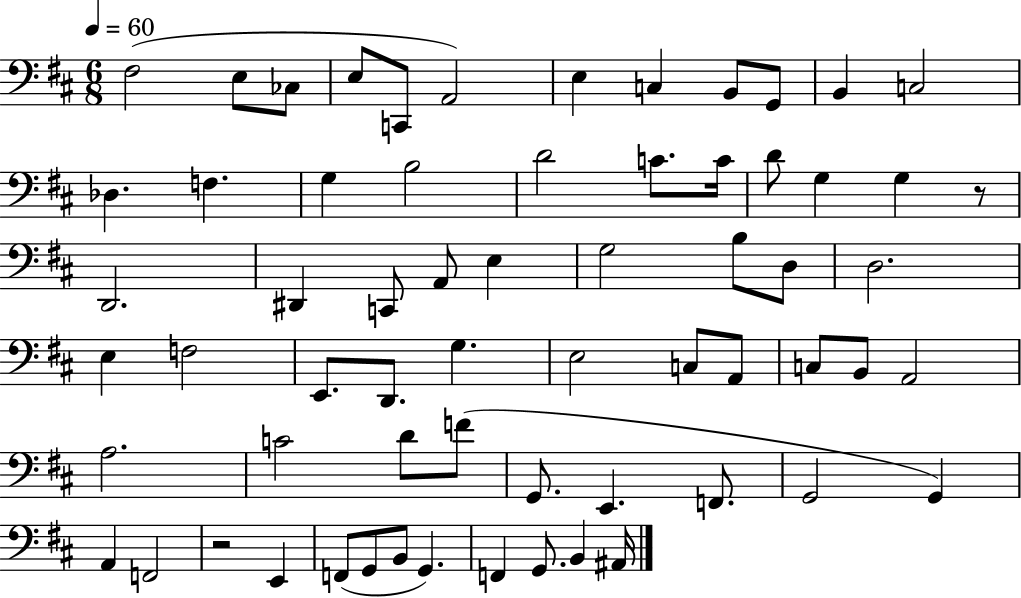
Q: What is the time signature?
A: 6/8